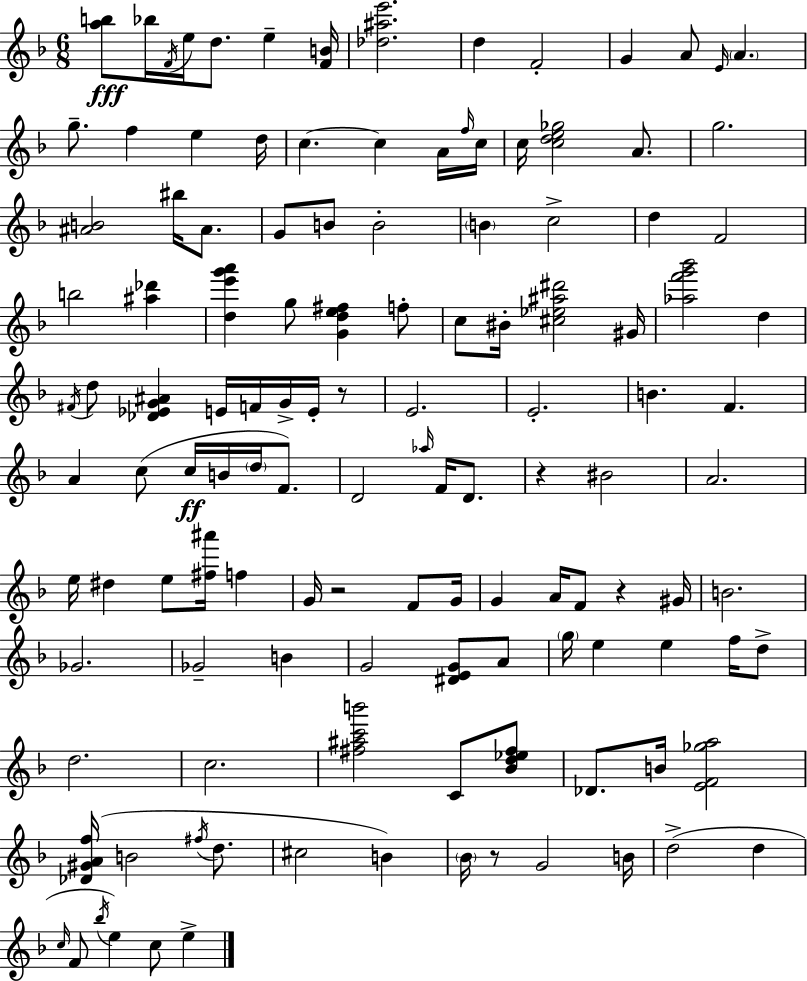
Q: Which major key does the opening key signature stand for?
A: F major